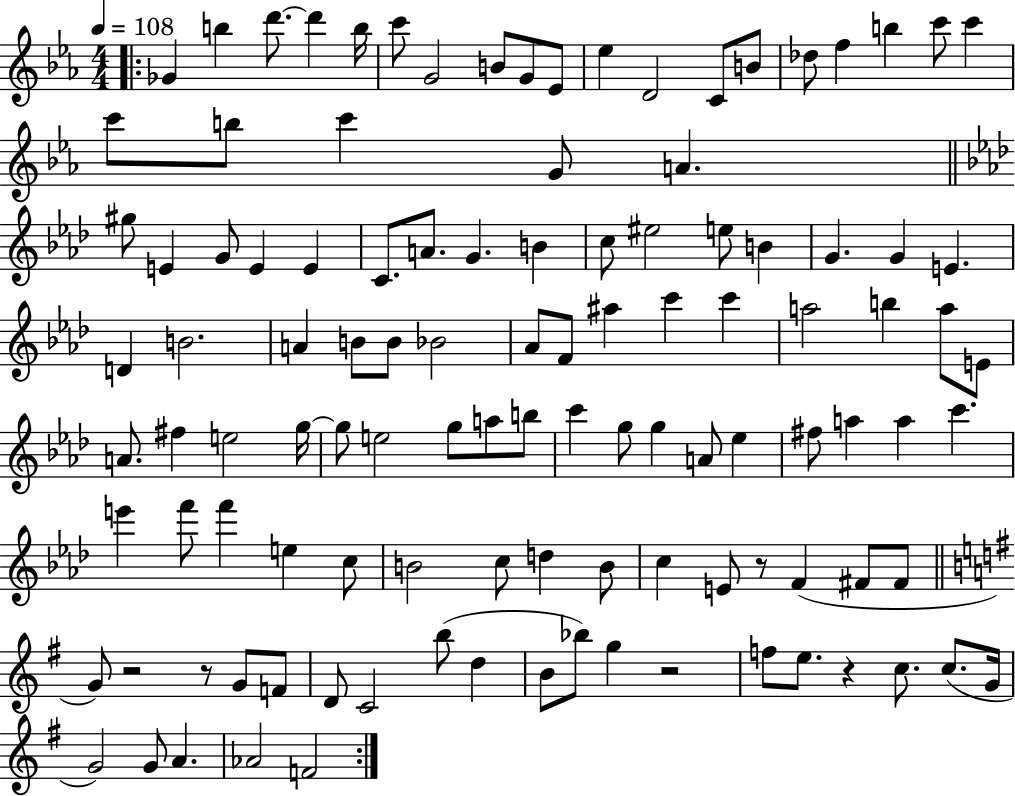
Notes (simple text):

Gb4/q B5/q D6/e. D6/q B5/s C6/e G4/h B4/e G4/e Eb4/e Eb5/q D4/h C4/e B4/e Db5/e F5/q B5/q C6/e C6/q C6/e B5/e C6/q G4/e A4/q. G#5/e E4/q G4/e E4/q E4/q C4/e. A4/e. G4/q. B4/q C5/e E#5/h E5/e B4/q G4/q. G4/q E4/q. D4/q B4/h. A4/q B4/e B4/e Bb4/h Ab4/e F4/e A#5/q C6/q C6/q A5/h B5/q A5/e E4/e A4/e. F#5/q E5/h G5/s G5/e E5/h G5/e A5/e B5/e C6/q G5/e G5/q A4/e Eb5/q F#5/e A5/q A5/q C6/q. E6/q F6/e F6/q E5/q C5/e B4/h C5/e D5/q B4/e C5/q E4/e R/e F4/q F#4/e F#4/e G4/e R/h R/e G4/e F4/e D4/e C4/h B5/e D5/q B4/e Bb5/e G5/q R/h F5/e E5/e. R/q C5/e. C5/e. G4/s G4/h G4/e A4/q. Ab4/h F4/h